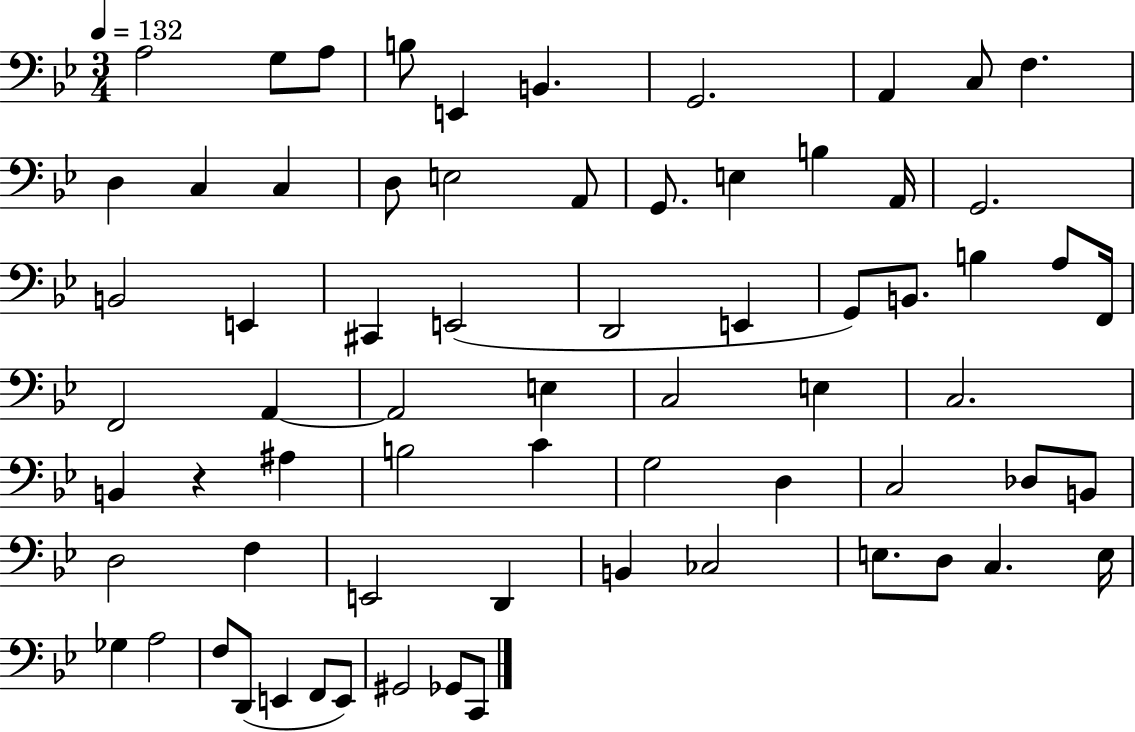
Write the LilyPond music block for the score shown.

{
  \clef bass
  \numericTimeSignature
  \time 3/4
  \key bes \major
  \tempo 4 = 132
  a2 g8 a8 | b8 e,4 b,4. | g,2. | a,4 c8 f4. | \break d4 c4 c4 | d8 e2 a,8 | g,8. e4 b4 a,16 | g,2. | \break b,2 e,4 | cis,4 e,2( | d,2 e,4 | g,8) b,8. b4 a8 f,16 | \break f,2 a,4~ | a,2 e4 | c2 e4 | c2. | \break b,4 r4 ais4 | b2 c'4 | g2 d4 | c2 des8 b,8 | \break d2 f4 | e,2 d,4 | b,4 ces2 | e8. d8 c4. e16 | \break ges4 a2 | f8 d,8( e,4 f,8 e,8) | gis,2 ges,8 c,8 | \bar "|."
}